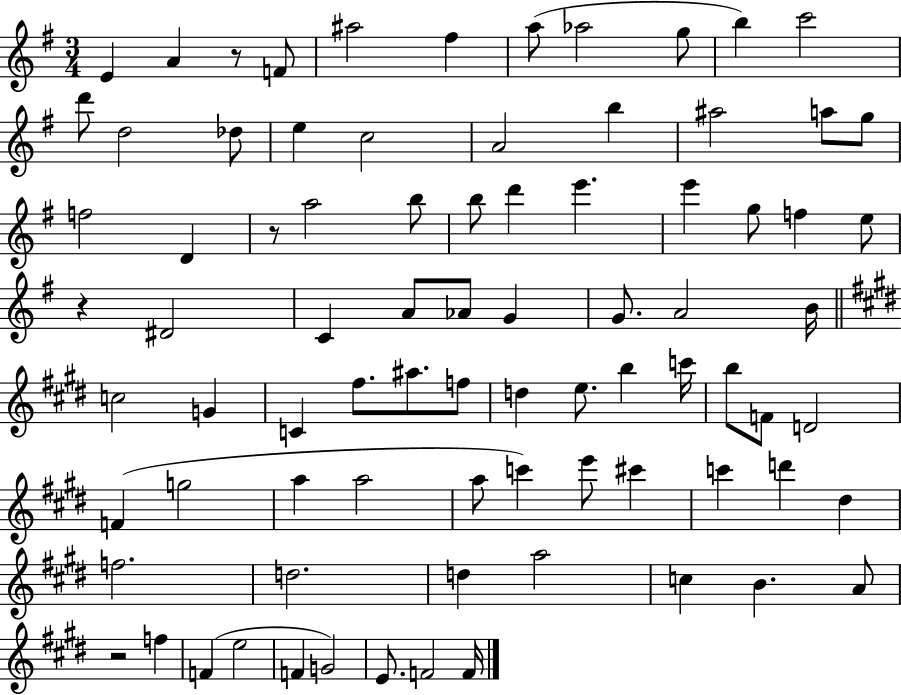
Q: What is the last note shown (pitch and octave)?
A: F4